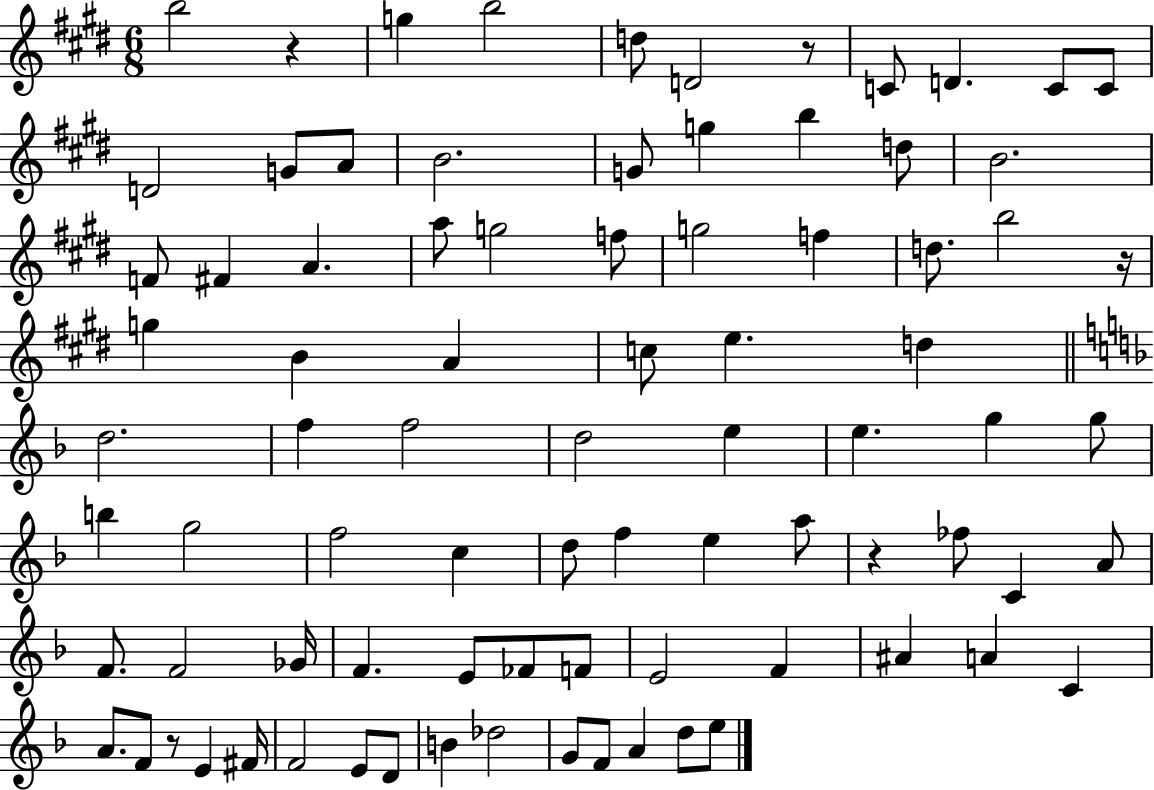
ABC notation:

X:1
T:
M:6/8
L:1/8
K:E
b4 z2 | =g2 b4 | =d =D4 z | =C =D3 =C =C |
=D4 =G A | B6 | =G =g2 b2 =d | B6 |
=F ^F2 A3 | a =g4 =f | =g4 =f2 | =d3/2 b4 z/2 |
=g2 B2 A2 | =c e3 =d2 ||
K:Dm
d6 | f2 f4 | d4 e2 | e3 g2 g |
=b2 g4 | f4 c2 | d f2 e2 a | z2 _f C2 A |
F3/2 F4 _G/2 | F3 E _F =F | E4 F2 | ^A2 =A2 C2 |
A3/2 F z E2 ^F/2 | F4 E D | =B2 _d4 | G F A2 d e |]